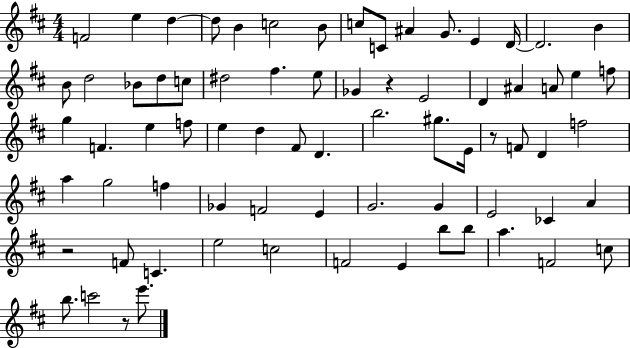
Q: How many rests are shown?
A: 4